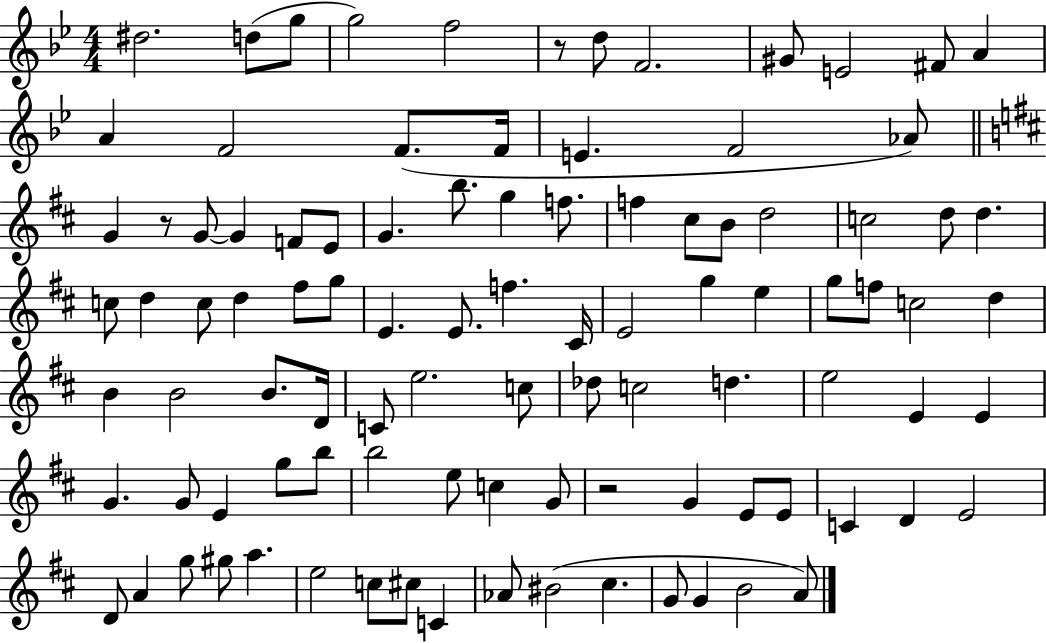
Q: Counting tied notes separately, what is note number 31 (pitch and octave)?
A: D5